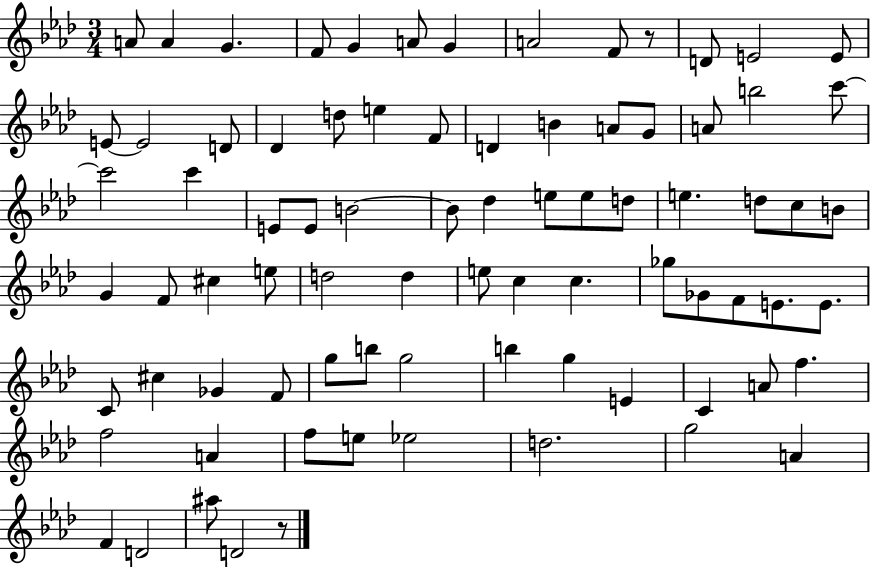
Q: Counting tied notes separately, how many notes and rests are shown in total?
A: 81